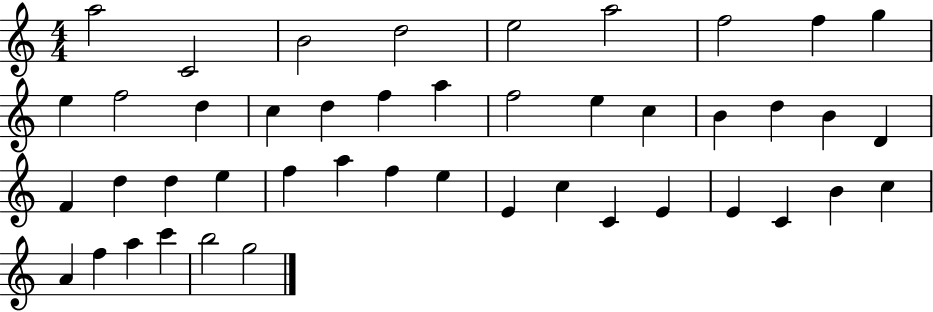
{
  \clef treble
  \numericTimeSignature
  \time 4/4
  \key c \major
  a''2 c'2 | b'2 d''2 | e''2 a''2 | f''2 f''4 g''4 | \break e''4 f''2 d''4 | c''4 d''4 f''4 a''4 | f''2 e''4 c''4 | b'4 d''4 b'4 d'4 | \break f'4 d''4 d''4 e''4 | f''4 a''4 f''4 e''4 | e'4 c''4 c'4 e'4 | e'4 c'4 b'4 c''4 | \break a'4 f''4 a''4 c'''4 | b''2 g''2 | \bar "|."
}